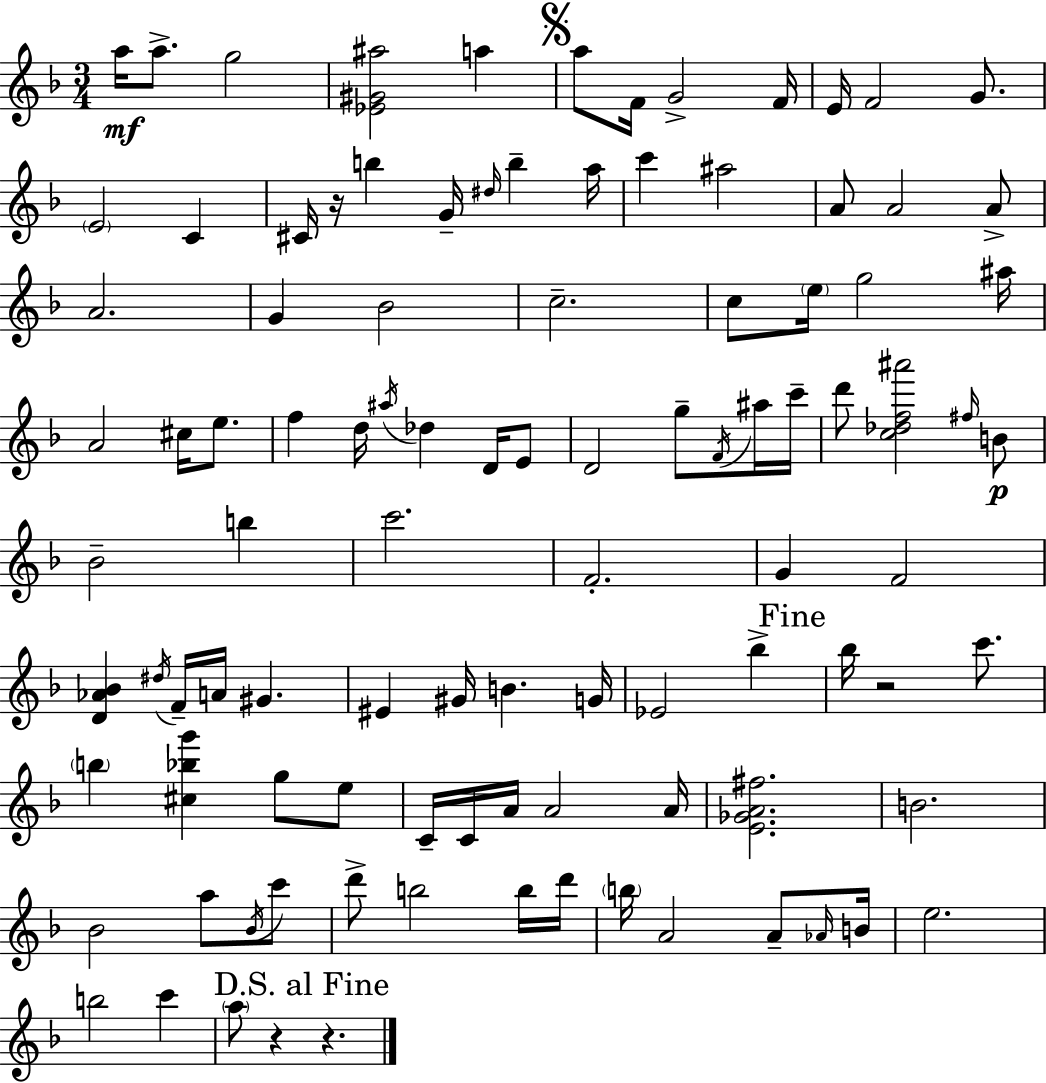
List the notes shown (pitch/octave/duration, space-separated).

A5/s A5/e. G5/h [Eb4,G#4,A#5]/h A5/q A5/e F4/s G4/h F4/s E4/s F4/h G4/e. E4/h C4/q C#4/s R/s B5/q G4/s {D#5/s} B5/q A5/s C6/q A#5/h A4/e A4/h A4/e A4/h. G4/q Bb4/h C5/h. C5/e E5/s G5/h A#5/s A4/h C#5/s E5/e. F5/q D5/s {A#5/s} Db5/q D4/s E4/e D4/h G5/e {F4/s} A#5/s C6/s D6/e [C5,Db5,F5,A#6]/h {F#5/s} B4/e Bb4/h B5/q C6/h. F4/h. G4/q F4/h [D4,Ab4,Bb4]/q {D#5/s} F4/s A4/s G#4/q. E#4/q G#4/s B4/q. G4/s Eb4/h Bb5/q Bb5/s R/h C6/e. B5/q [C#5,Bb5,G6]/q G5/e E5/e C4/s C4/s A4/s A4/h A4/s [E4,Gb4,A4,F#5]/h. B4/h. Bb4/h A5/e {Bb4/s} C6/e D6/e B5/h B5/s D6/s B5/s A4/h A4/e {Ab4/s} B4/s E5/h. B5/h C6/q A5/e R/q R/q.